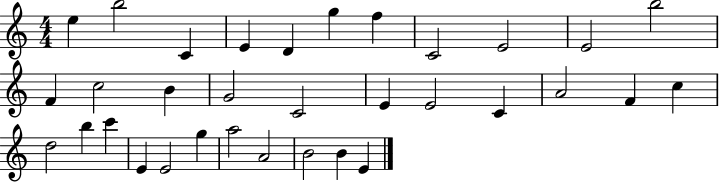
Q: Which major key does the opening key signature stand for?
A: C major